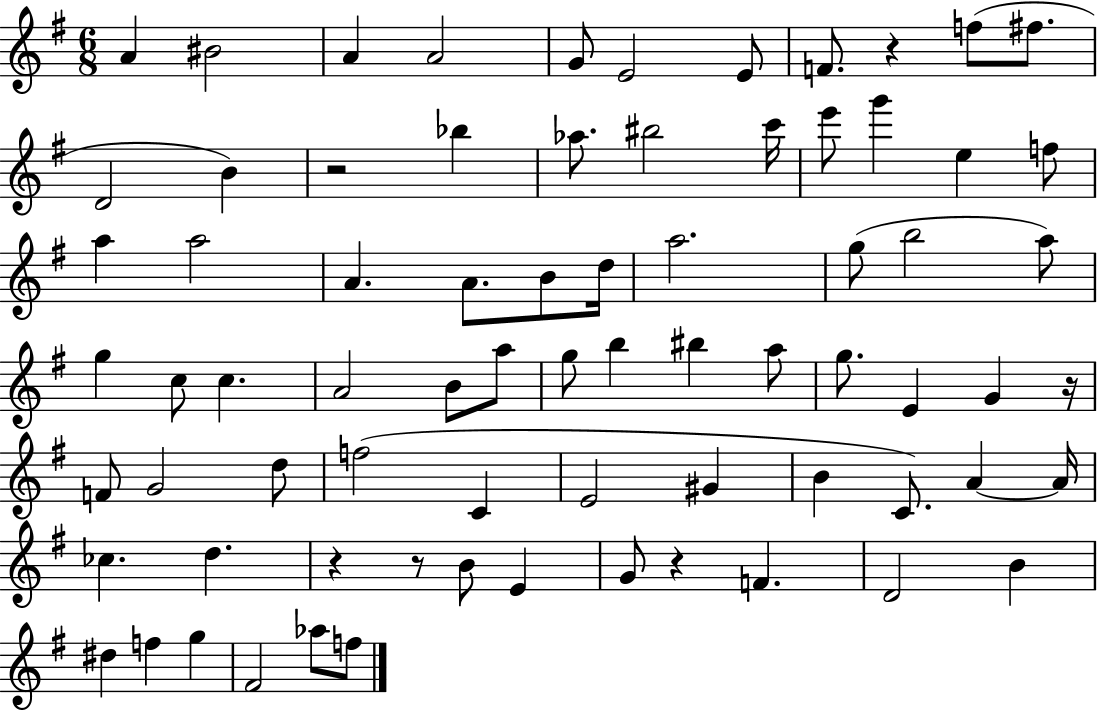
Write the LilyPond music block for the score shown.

{
  \clef treble
  \numericTimeSignature
  \time 6/8
  \key g \major
  a'4 bis'2 | a'4 a'2 | g'8 e'2 e'8 | f'8. r4 f''8( fis''8. | \break d'2 b'4) | r2 bes''4 | aes''8. bis''2 c'''16 | e'''8 g'''4 e''4 f''8 | \break a''4 a''2 | a'4. a'8. b'8 d''16 | a''2. | g''8( b''2 a''8) | \break g''4 c''8 c''4. | a'2 b'8 a''8 | g''8 b''4 bis''4 a''8 | g''8. e'4 g'4 r16 | \break f'8 g'2 d''8 | f''2( c'4 | e'2 gis'4 | b'4 c'8.) a'4~ a'16 | \break ces''4. d''4. | r4 r8 b'8 e'4 | g'8 r4 f'4. | d'2 b'4 | \break dis''4 f''4 g''4 | fis'2 aes''8 f''8 | \bar "|."
}